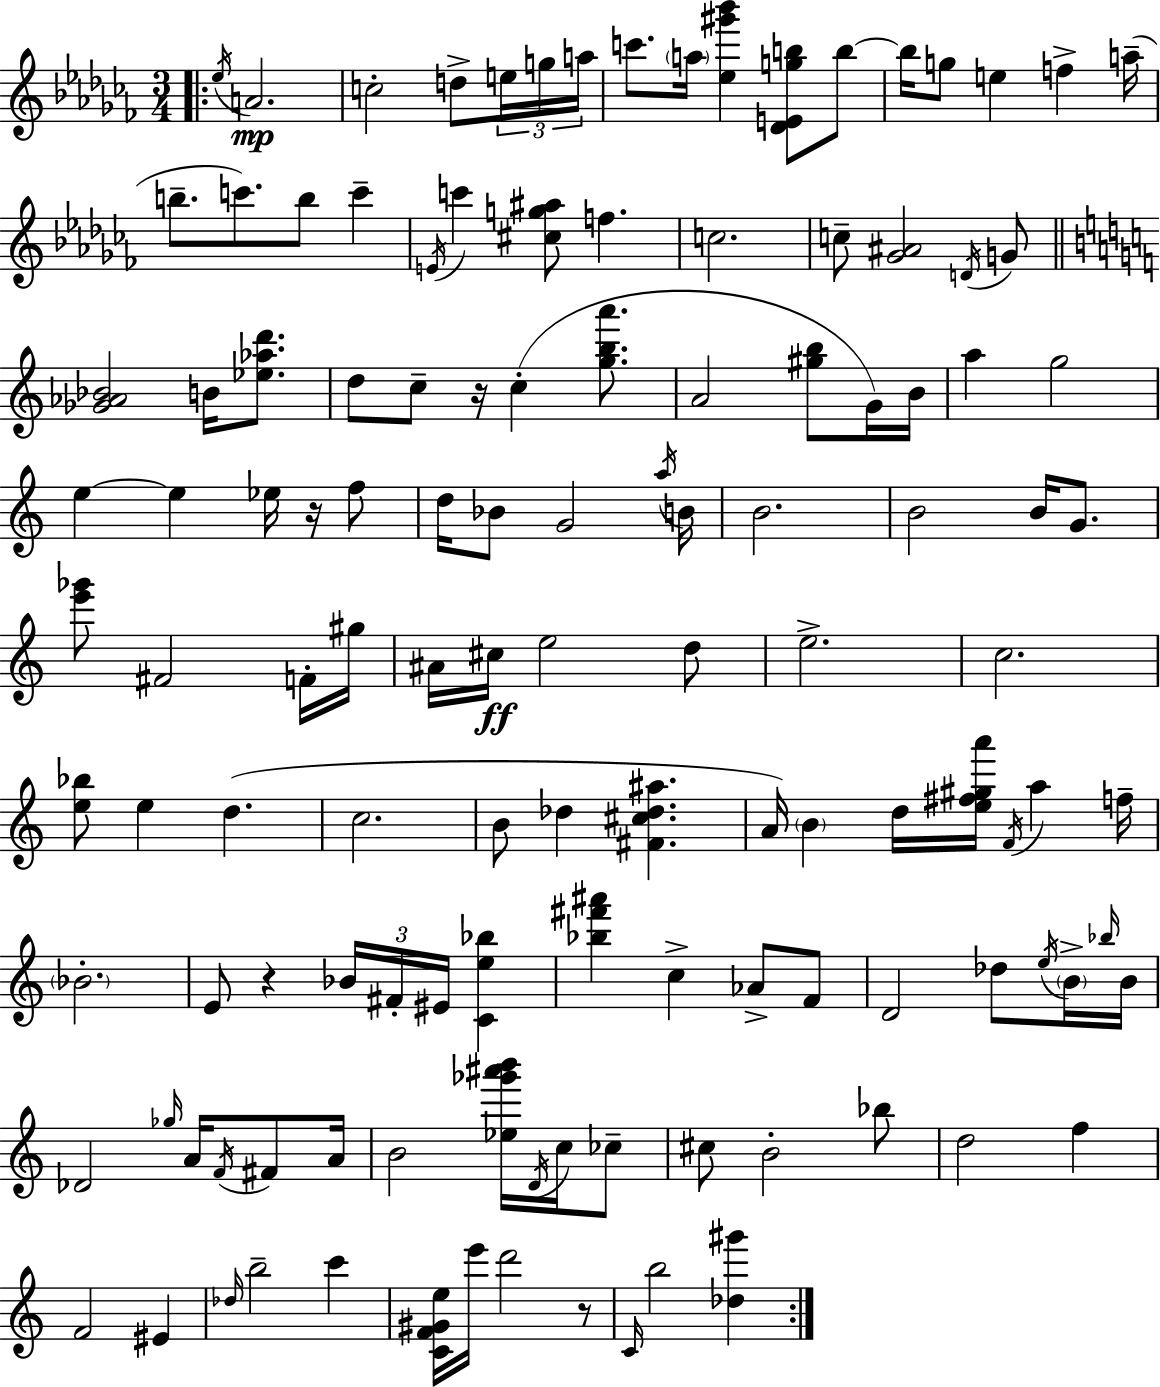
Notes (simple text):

{Eb5/s} A4/h. C5/h D5/e 3(E5/s G5/s A5/s) C6/e. A5/s [Eb5,G#6,Bb6]/q [Db4,E4,G5,B5]/e B5/e B5/s G5/e E5/q F5/q A5/s B5/e. C6/e. B5/e C6/q {E4/s} C6/q [C#5,G5,A#5]/e F5/q. C5/h. C5/e [Gb4,A#4]/h {D4/s} G4/e [Gb4,Ab4,Bb4]/h B4/s [Eb5,Ab5,D6]/e. D5/e C5/e R/s C5/q [G5,B5,A6]/e. A4/h [G#5,B5]/e G4/s B4/s A5/q G5/h E5/q E5/q Eb5/s R/s F5/e D5/s Bb4/e G4/h {A5/s} B4/s B4/h. B4/h B4/s G4/e. [E6,Gb6]/e F#4/h F4/s G#5/s A#4/s C#5/s E5/h D5/e E5/h. C5/h. [E5,Bb5]/e E5/q D5/q. C5/h. B4/e Db5/q [F#4,C#5,Db5,A#5]/q. A4/s B4/q D5/s [E5,F#5,G#5,A6]/s {F4/s} A5/q F5/s Bb4/h. E4/e R/q 3(Bb4/s F#4/s E#4/s) [C4,E5,Bb5]/q [Bb5,F#6,A#6]/q C5/q Ab4/e F4/e D4/h Db5/e {E5/s} B4/s {Bb5/s} B4/s Db4/h {Gb5/s} A4/s {F4/s} F#4/e A4/s B4/h [Eb5,Gb6,A#6,B6]/s {D4/s} C5/s Cb5/e C#5/e B4/h Bb5/e D5/h F5/q F4/h E#4/q {Db5/s} B5/h C6/q [C4,F4,G#4,E5]/s E6/s D6/h R/e {C4/s} B5/h [Db5,G#6]/q